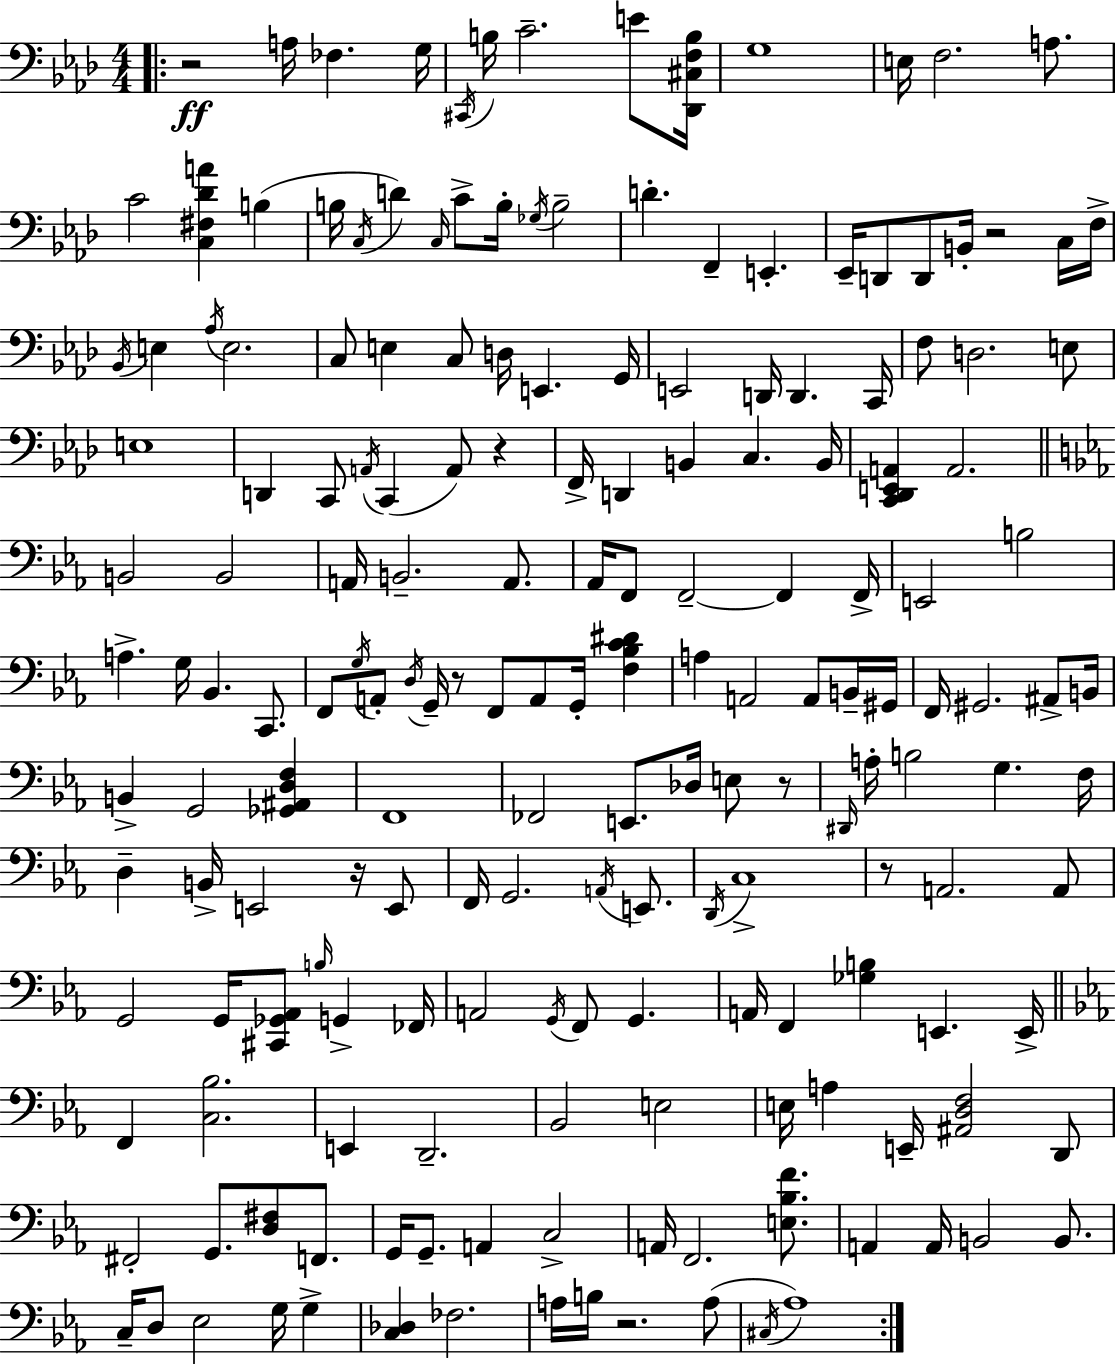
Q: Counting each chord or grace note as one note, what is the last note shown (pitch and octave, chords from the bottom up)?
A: Ab3